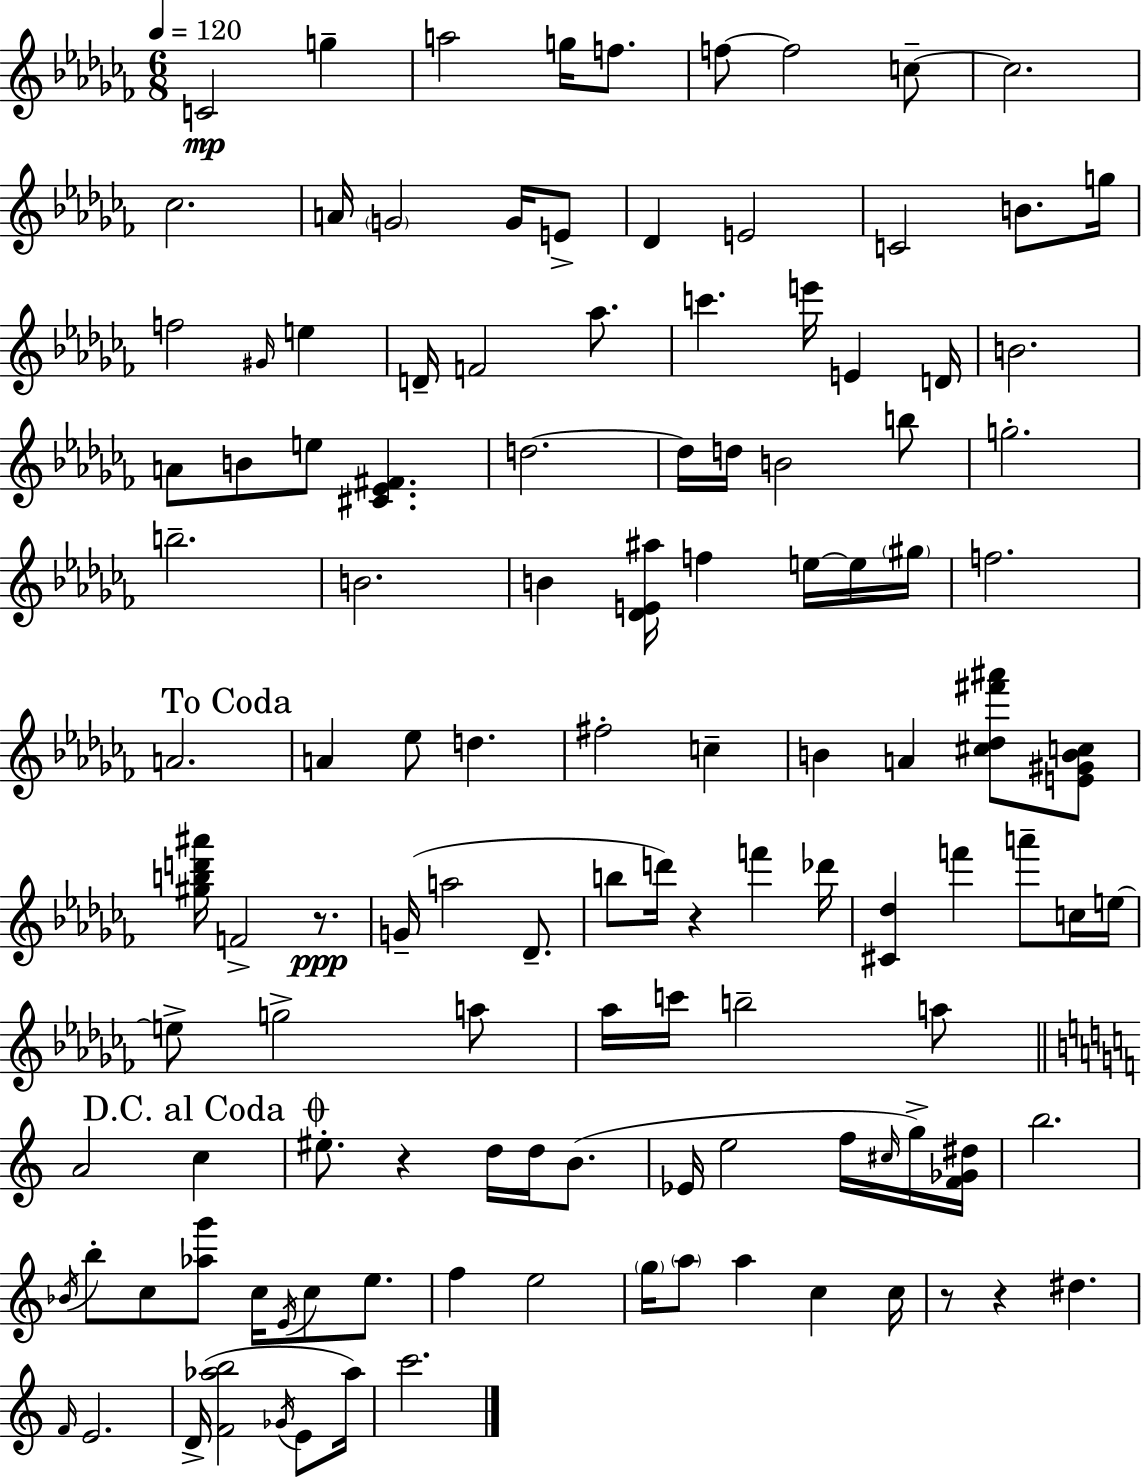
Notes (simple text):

C4/h G5/q A5/h G5/s F5/e. F5/e F5/h C5/e C5/h. Cb5/h. A4/s G4/h G4/s E4/e Db4/q E4/h C4/h B4/e. G5/s F5/h {G#4/s} E5/q D4/s F4/h Ab5/e. C6/q. E6/s E4/q D4/s B4/h. A4/e B4/e E5/e [C#4,Eb4,F#4]/q. D5/h. D5/s D5/s B4/h B5/e G5/h. B5/h. B4/h. B4/q [Db4,E4,A#5]/s F5/q E5/s E5/s G#5/s F5/h. A4/h. A4/q Eb5/e D5/q. F#5/h C5/q B4/q A4/q [C#5,Db5,F#6,A#6]/e [E4,G#4,B4,C5]/e [G#5,B5,D6,A#6]/s F4/h R/e. G4/s A5/h Db4/e. B5/e D6/s R/q F6/q Db6/s [C#4,Db5]/q F6/q A6/e C5/s E5/s E5/e G5/h A5/e Ab5/s C6/s B5/h A5/e A4/h C5/q E#5/e. R/q D5/s D5/s B4/e. Eb4/s E5/h F5/s {C#5/s} G5/s [F4,Gb4,D#5]/s B5/h. {Bb4/s} B5/e C5/e [Ab5,G6]/e C5/s {E4/s} C5/e E5/e. F5/q E5/h G5/s A5/e A5/q C5/q C5/s R/e R/q D#5/q. {F4/s} E4/h. D4/s [F4,Ab5,B5]/h {Gb4/s} E4/e Ab5/s C6/h.